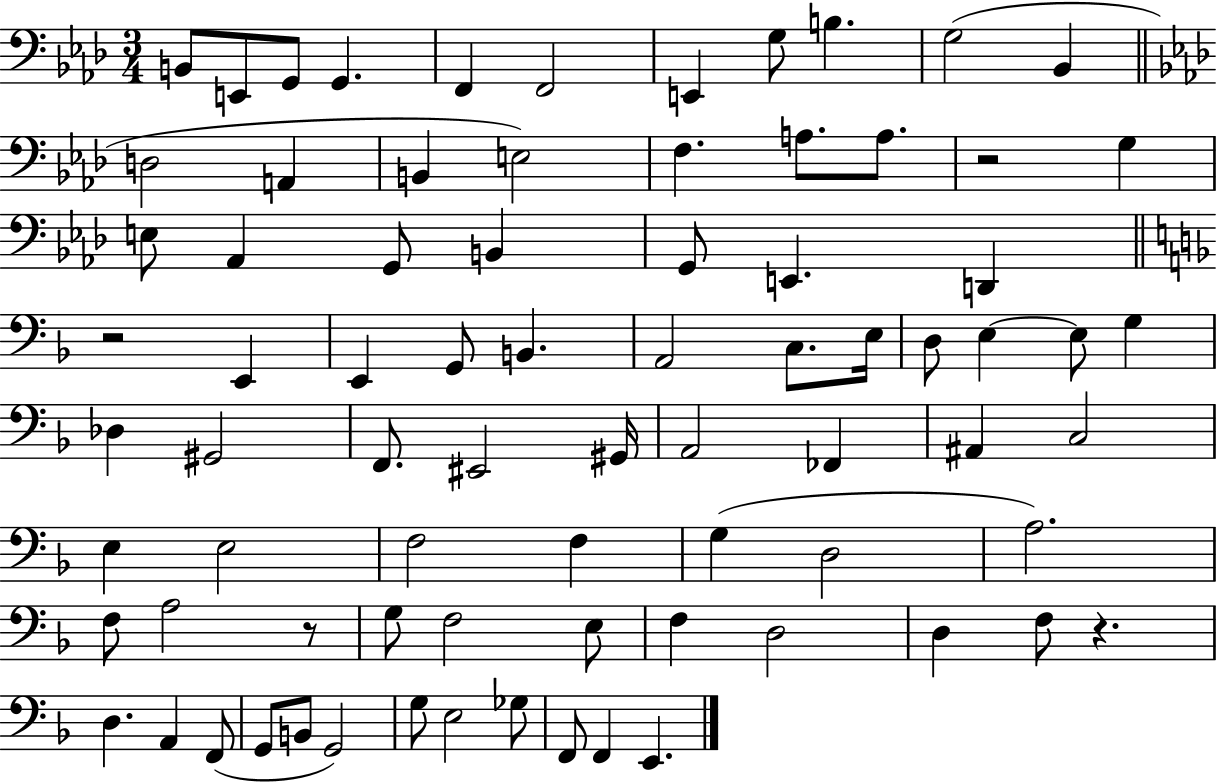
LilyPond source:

{
  \clef bass
  \numericTimeSignature
  \time 3/4
  \key aes \major
  b,8 e,8 g,8 g,4. | f,4 f,2 | e,4 g8 b4. | g2( bes,4 | \break \bar "||" \break \key f \minor d2 a,4 | b,4 e2) | f4. a8. a8. | r2 g4 | \break e8 aes,4 g,8 b,4 | g,8 e,4. d,4 | \bar "||" \break \key f \major r2 e,4 | e,4 g,8 b,4. | a,2 c8. e16 | d8 e4~ e8 g4 | \break des4 gis,2 | f,8. eis,2 gis,16 | a,2 fes,4 | ais,4 c2 | \break e4 e2 | f2 f4 | g4( d2 | a2.) | \break f8 a2 r8 | g8 f2 e8 | f4 d2 | d4 f8 r4. | \break d4. a,4 f,8( | g,8 b,8 g,2) | g8 e2 ges8 | f,8 f,4 e,4. | \break \bar "|."
}